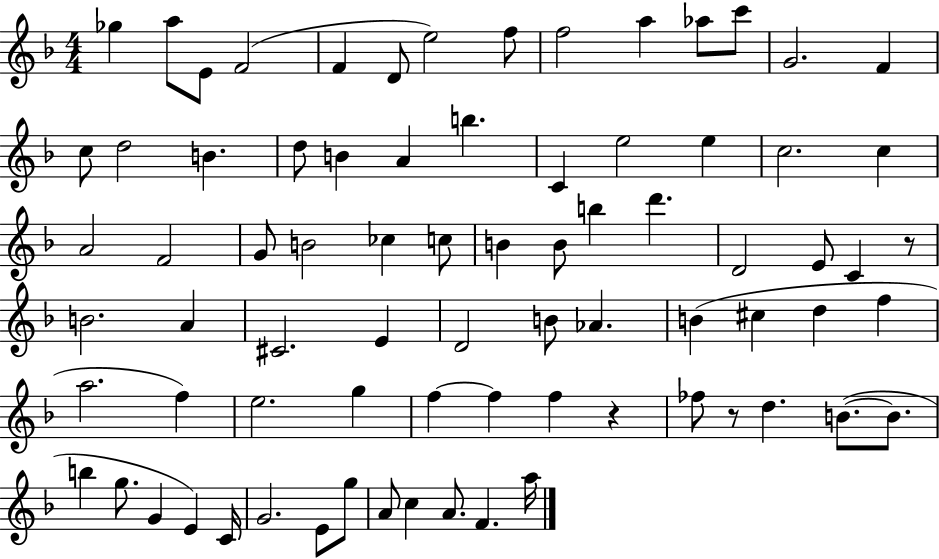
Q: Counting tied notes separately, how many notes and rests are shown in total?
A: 77